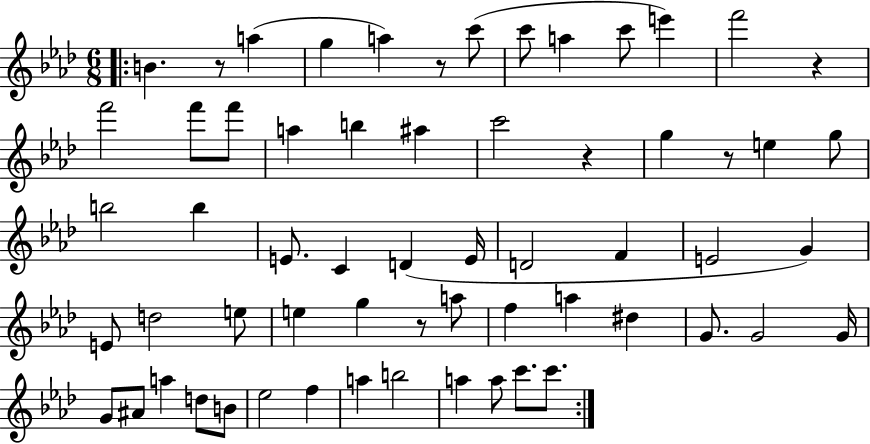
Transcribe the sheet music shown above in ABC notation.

X:1
T:
M:6/8
L:1/8
K:Ab
|: =B3 z (=a2 | g2 =a2) z (c' | c' =a2 c' =e'2) | f'4 z2 |
f'4 f' f' | =a2 =b2 ^a2 | c'4 z2 | g2 z =e2 g |
=b4 =b2 | =E3/2 C2 (=D2 =E/2 | =D4 F2 | =E4 G2) |
=E =d4 =e | =e2 g2 z =a | f2 =a2 ^d2 | G3/2 G4 G/2 |
G ^A =a2 =d =B | e4 f2 | =a2 =b4 | =a2 =a c'3/2 c'3/2 :|